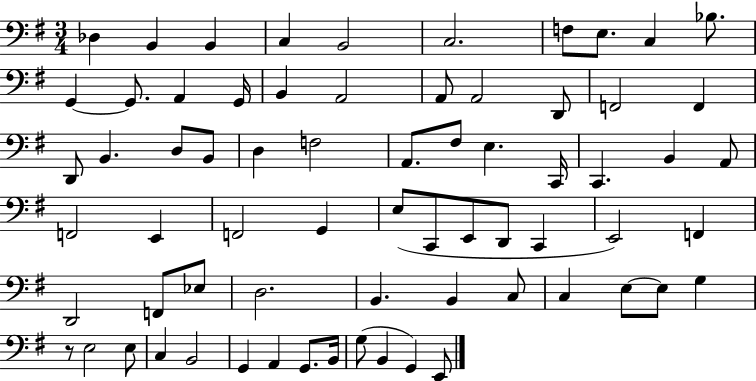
{
  \clef bass
  \numericTimeSignature
  \time 3/4
  \key g \major
  des4 b,4 b,4 | c4 b,2 | c2. | f8 e8. c4 bes8. | \break g,4~ g,8. a,4 g,16 | b,4 a,2 | a,8 a,2 d,8 | f,2 f,4 | \break d,8 b,4. d8 b,8 | d4 f2 | a,8. fis8 e4. c,16 | c,4. b,4 a,8 | \break f,2 e,4 | f,2 g,4 | e8( c,8 e,8 d,8 c,4 | e,2) f,4 | \break d,2 f,8 ees8 | d2. | b,4. b,4 c8 | c4 e8~ e8 g4 | \break r8 e2 e8 | c4 b,2 | g,4 a,4 g,8. b,16 | g8( b,4 g,4) e,8 | \break \bar "|."
}